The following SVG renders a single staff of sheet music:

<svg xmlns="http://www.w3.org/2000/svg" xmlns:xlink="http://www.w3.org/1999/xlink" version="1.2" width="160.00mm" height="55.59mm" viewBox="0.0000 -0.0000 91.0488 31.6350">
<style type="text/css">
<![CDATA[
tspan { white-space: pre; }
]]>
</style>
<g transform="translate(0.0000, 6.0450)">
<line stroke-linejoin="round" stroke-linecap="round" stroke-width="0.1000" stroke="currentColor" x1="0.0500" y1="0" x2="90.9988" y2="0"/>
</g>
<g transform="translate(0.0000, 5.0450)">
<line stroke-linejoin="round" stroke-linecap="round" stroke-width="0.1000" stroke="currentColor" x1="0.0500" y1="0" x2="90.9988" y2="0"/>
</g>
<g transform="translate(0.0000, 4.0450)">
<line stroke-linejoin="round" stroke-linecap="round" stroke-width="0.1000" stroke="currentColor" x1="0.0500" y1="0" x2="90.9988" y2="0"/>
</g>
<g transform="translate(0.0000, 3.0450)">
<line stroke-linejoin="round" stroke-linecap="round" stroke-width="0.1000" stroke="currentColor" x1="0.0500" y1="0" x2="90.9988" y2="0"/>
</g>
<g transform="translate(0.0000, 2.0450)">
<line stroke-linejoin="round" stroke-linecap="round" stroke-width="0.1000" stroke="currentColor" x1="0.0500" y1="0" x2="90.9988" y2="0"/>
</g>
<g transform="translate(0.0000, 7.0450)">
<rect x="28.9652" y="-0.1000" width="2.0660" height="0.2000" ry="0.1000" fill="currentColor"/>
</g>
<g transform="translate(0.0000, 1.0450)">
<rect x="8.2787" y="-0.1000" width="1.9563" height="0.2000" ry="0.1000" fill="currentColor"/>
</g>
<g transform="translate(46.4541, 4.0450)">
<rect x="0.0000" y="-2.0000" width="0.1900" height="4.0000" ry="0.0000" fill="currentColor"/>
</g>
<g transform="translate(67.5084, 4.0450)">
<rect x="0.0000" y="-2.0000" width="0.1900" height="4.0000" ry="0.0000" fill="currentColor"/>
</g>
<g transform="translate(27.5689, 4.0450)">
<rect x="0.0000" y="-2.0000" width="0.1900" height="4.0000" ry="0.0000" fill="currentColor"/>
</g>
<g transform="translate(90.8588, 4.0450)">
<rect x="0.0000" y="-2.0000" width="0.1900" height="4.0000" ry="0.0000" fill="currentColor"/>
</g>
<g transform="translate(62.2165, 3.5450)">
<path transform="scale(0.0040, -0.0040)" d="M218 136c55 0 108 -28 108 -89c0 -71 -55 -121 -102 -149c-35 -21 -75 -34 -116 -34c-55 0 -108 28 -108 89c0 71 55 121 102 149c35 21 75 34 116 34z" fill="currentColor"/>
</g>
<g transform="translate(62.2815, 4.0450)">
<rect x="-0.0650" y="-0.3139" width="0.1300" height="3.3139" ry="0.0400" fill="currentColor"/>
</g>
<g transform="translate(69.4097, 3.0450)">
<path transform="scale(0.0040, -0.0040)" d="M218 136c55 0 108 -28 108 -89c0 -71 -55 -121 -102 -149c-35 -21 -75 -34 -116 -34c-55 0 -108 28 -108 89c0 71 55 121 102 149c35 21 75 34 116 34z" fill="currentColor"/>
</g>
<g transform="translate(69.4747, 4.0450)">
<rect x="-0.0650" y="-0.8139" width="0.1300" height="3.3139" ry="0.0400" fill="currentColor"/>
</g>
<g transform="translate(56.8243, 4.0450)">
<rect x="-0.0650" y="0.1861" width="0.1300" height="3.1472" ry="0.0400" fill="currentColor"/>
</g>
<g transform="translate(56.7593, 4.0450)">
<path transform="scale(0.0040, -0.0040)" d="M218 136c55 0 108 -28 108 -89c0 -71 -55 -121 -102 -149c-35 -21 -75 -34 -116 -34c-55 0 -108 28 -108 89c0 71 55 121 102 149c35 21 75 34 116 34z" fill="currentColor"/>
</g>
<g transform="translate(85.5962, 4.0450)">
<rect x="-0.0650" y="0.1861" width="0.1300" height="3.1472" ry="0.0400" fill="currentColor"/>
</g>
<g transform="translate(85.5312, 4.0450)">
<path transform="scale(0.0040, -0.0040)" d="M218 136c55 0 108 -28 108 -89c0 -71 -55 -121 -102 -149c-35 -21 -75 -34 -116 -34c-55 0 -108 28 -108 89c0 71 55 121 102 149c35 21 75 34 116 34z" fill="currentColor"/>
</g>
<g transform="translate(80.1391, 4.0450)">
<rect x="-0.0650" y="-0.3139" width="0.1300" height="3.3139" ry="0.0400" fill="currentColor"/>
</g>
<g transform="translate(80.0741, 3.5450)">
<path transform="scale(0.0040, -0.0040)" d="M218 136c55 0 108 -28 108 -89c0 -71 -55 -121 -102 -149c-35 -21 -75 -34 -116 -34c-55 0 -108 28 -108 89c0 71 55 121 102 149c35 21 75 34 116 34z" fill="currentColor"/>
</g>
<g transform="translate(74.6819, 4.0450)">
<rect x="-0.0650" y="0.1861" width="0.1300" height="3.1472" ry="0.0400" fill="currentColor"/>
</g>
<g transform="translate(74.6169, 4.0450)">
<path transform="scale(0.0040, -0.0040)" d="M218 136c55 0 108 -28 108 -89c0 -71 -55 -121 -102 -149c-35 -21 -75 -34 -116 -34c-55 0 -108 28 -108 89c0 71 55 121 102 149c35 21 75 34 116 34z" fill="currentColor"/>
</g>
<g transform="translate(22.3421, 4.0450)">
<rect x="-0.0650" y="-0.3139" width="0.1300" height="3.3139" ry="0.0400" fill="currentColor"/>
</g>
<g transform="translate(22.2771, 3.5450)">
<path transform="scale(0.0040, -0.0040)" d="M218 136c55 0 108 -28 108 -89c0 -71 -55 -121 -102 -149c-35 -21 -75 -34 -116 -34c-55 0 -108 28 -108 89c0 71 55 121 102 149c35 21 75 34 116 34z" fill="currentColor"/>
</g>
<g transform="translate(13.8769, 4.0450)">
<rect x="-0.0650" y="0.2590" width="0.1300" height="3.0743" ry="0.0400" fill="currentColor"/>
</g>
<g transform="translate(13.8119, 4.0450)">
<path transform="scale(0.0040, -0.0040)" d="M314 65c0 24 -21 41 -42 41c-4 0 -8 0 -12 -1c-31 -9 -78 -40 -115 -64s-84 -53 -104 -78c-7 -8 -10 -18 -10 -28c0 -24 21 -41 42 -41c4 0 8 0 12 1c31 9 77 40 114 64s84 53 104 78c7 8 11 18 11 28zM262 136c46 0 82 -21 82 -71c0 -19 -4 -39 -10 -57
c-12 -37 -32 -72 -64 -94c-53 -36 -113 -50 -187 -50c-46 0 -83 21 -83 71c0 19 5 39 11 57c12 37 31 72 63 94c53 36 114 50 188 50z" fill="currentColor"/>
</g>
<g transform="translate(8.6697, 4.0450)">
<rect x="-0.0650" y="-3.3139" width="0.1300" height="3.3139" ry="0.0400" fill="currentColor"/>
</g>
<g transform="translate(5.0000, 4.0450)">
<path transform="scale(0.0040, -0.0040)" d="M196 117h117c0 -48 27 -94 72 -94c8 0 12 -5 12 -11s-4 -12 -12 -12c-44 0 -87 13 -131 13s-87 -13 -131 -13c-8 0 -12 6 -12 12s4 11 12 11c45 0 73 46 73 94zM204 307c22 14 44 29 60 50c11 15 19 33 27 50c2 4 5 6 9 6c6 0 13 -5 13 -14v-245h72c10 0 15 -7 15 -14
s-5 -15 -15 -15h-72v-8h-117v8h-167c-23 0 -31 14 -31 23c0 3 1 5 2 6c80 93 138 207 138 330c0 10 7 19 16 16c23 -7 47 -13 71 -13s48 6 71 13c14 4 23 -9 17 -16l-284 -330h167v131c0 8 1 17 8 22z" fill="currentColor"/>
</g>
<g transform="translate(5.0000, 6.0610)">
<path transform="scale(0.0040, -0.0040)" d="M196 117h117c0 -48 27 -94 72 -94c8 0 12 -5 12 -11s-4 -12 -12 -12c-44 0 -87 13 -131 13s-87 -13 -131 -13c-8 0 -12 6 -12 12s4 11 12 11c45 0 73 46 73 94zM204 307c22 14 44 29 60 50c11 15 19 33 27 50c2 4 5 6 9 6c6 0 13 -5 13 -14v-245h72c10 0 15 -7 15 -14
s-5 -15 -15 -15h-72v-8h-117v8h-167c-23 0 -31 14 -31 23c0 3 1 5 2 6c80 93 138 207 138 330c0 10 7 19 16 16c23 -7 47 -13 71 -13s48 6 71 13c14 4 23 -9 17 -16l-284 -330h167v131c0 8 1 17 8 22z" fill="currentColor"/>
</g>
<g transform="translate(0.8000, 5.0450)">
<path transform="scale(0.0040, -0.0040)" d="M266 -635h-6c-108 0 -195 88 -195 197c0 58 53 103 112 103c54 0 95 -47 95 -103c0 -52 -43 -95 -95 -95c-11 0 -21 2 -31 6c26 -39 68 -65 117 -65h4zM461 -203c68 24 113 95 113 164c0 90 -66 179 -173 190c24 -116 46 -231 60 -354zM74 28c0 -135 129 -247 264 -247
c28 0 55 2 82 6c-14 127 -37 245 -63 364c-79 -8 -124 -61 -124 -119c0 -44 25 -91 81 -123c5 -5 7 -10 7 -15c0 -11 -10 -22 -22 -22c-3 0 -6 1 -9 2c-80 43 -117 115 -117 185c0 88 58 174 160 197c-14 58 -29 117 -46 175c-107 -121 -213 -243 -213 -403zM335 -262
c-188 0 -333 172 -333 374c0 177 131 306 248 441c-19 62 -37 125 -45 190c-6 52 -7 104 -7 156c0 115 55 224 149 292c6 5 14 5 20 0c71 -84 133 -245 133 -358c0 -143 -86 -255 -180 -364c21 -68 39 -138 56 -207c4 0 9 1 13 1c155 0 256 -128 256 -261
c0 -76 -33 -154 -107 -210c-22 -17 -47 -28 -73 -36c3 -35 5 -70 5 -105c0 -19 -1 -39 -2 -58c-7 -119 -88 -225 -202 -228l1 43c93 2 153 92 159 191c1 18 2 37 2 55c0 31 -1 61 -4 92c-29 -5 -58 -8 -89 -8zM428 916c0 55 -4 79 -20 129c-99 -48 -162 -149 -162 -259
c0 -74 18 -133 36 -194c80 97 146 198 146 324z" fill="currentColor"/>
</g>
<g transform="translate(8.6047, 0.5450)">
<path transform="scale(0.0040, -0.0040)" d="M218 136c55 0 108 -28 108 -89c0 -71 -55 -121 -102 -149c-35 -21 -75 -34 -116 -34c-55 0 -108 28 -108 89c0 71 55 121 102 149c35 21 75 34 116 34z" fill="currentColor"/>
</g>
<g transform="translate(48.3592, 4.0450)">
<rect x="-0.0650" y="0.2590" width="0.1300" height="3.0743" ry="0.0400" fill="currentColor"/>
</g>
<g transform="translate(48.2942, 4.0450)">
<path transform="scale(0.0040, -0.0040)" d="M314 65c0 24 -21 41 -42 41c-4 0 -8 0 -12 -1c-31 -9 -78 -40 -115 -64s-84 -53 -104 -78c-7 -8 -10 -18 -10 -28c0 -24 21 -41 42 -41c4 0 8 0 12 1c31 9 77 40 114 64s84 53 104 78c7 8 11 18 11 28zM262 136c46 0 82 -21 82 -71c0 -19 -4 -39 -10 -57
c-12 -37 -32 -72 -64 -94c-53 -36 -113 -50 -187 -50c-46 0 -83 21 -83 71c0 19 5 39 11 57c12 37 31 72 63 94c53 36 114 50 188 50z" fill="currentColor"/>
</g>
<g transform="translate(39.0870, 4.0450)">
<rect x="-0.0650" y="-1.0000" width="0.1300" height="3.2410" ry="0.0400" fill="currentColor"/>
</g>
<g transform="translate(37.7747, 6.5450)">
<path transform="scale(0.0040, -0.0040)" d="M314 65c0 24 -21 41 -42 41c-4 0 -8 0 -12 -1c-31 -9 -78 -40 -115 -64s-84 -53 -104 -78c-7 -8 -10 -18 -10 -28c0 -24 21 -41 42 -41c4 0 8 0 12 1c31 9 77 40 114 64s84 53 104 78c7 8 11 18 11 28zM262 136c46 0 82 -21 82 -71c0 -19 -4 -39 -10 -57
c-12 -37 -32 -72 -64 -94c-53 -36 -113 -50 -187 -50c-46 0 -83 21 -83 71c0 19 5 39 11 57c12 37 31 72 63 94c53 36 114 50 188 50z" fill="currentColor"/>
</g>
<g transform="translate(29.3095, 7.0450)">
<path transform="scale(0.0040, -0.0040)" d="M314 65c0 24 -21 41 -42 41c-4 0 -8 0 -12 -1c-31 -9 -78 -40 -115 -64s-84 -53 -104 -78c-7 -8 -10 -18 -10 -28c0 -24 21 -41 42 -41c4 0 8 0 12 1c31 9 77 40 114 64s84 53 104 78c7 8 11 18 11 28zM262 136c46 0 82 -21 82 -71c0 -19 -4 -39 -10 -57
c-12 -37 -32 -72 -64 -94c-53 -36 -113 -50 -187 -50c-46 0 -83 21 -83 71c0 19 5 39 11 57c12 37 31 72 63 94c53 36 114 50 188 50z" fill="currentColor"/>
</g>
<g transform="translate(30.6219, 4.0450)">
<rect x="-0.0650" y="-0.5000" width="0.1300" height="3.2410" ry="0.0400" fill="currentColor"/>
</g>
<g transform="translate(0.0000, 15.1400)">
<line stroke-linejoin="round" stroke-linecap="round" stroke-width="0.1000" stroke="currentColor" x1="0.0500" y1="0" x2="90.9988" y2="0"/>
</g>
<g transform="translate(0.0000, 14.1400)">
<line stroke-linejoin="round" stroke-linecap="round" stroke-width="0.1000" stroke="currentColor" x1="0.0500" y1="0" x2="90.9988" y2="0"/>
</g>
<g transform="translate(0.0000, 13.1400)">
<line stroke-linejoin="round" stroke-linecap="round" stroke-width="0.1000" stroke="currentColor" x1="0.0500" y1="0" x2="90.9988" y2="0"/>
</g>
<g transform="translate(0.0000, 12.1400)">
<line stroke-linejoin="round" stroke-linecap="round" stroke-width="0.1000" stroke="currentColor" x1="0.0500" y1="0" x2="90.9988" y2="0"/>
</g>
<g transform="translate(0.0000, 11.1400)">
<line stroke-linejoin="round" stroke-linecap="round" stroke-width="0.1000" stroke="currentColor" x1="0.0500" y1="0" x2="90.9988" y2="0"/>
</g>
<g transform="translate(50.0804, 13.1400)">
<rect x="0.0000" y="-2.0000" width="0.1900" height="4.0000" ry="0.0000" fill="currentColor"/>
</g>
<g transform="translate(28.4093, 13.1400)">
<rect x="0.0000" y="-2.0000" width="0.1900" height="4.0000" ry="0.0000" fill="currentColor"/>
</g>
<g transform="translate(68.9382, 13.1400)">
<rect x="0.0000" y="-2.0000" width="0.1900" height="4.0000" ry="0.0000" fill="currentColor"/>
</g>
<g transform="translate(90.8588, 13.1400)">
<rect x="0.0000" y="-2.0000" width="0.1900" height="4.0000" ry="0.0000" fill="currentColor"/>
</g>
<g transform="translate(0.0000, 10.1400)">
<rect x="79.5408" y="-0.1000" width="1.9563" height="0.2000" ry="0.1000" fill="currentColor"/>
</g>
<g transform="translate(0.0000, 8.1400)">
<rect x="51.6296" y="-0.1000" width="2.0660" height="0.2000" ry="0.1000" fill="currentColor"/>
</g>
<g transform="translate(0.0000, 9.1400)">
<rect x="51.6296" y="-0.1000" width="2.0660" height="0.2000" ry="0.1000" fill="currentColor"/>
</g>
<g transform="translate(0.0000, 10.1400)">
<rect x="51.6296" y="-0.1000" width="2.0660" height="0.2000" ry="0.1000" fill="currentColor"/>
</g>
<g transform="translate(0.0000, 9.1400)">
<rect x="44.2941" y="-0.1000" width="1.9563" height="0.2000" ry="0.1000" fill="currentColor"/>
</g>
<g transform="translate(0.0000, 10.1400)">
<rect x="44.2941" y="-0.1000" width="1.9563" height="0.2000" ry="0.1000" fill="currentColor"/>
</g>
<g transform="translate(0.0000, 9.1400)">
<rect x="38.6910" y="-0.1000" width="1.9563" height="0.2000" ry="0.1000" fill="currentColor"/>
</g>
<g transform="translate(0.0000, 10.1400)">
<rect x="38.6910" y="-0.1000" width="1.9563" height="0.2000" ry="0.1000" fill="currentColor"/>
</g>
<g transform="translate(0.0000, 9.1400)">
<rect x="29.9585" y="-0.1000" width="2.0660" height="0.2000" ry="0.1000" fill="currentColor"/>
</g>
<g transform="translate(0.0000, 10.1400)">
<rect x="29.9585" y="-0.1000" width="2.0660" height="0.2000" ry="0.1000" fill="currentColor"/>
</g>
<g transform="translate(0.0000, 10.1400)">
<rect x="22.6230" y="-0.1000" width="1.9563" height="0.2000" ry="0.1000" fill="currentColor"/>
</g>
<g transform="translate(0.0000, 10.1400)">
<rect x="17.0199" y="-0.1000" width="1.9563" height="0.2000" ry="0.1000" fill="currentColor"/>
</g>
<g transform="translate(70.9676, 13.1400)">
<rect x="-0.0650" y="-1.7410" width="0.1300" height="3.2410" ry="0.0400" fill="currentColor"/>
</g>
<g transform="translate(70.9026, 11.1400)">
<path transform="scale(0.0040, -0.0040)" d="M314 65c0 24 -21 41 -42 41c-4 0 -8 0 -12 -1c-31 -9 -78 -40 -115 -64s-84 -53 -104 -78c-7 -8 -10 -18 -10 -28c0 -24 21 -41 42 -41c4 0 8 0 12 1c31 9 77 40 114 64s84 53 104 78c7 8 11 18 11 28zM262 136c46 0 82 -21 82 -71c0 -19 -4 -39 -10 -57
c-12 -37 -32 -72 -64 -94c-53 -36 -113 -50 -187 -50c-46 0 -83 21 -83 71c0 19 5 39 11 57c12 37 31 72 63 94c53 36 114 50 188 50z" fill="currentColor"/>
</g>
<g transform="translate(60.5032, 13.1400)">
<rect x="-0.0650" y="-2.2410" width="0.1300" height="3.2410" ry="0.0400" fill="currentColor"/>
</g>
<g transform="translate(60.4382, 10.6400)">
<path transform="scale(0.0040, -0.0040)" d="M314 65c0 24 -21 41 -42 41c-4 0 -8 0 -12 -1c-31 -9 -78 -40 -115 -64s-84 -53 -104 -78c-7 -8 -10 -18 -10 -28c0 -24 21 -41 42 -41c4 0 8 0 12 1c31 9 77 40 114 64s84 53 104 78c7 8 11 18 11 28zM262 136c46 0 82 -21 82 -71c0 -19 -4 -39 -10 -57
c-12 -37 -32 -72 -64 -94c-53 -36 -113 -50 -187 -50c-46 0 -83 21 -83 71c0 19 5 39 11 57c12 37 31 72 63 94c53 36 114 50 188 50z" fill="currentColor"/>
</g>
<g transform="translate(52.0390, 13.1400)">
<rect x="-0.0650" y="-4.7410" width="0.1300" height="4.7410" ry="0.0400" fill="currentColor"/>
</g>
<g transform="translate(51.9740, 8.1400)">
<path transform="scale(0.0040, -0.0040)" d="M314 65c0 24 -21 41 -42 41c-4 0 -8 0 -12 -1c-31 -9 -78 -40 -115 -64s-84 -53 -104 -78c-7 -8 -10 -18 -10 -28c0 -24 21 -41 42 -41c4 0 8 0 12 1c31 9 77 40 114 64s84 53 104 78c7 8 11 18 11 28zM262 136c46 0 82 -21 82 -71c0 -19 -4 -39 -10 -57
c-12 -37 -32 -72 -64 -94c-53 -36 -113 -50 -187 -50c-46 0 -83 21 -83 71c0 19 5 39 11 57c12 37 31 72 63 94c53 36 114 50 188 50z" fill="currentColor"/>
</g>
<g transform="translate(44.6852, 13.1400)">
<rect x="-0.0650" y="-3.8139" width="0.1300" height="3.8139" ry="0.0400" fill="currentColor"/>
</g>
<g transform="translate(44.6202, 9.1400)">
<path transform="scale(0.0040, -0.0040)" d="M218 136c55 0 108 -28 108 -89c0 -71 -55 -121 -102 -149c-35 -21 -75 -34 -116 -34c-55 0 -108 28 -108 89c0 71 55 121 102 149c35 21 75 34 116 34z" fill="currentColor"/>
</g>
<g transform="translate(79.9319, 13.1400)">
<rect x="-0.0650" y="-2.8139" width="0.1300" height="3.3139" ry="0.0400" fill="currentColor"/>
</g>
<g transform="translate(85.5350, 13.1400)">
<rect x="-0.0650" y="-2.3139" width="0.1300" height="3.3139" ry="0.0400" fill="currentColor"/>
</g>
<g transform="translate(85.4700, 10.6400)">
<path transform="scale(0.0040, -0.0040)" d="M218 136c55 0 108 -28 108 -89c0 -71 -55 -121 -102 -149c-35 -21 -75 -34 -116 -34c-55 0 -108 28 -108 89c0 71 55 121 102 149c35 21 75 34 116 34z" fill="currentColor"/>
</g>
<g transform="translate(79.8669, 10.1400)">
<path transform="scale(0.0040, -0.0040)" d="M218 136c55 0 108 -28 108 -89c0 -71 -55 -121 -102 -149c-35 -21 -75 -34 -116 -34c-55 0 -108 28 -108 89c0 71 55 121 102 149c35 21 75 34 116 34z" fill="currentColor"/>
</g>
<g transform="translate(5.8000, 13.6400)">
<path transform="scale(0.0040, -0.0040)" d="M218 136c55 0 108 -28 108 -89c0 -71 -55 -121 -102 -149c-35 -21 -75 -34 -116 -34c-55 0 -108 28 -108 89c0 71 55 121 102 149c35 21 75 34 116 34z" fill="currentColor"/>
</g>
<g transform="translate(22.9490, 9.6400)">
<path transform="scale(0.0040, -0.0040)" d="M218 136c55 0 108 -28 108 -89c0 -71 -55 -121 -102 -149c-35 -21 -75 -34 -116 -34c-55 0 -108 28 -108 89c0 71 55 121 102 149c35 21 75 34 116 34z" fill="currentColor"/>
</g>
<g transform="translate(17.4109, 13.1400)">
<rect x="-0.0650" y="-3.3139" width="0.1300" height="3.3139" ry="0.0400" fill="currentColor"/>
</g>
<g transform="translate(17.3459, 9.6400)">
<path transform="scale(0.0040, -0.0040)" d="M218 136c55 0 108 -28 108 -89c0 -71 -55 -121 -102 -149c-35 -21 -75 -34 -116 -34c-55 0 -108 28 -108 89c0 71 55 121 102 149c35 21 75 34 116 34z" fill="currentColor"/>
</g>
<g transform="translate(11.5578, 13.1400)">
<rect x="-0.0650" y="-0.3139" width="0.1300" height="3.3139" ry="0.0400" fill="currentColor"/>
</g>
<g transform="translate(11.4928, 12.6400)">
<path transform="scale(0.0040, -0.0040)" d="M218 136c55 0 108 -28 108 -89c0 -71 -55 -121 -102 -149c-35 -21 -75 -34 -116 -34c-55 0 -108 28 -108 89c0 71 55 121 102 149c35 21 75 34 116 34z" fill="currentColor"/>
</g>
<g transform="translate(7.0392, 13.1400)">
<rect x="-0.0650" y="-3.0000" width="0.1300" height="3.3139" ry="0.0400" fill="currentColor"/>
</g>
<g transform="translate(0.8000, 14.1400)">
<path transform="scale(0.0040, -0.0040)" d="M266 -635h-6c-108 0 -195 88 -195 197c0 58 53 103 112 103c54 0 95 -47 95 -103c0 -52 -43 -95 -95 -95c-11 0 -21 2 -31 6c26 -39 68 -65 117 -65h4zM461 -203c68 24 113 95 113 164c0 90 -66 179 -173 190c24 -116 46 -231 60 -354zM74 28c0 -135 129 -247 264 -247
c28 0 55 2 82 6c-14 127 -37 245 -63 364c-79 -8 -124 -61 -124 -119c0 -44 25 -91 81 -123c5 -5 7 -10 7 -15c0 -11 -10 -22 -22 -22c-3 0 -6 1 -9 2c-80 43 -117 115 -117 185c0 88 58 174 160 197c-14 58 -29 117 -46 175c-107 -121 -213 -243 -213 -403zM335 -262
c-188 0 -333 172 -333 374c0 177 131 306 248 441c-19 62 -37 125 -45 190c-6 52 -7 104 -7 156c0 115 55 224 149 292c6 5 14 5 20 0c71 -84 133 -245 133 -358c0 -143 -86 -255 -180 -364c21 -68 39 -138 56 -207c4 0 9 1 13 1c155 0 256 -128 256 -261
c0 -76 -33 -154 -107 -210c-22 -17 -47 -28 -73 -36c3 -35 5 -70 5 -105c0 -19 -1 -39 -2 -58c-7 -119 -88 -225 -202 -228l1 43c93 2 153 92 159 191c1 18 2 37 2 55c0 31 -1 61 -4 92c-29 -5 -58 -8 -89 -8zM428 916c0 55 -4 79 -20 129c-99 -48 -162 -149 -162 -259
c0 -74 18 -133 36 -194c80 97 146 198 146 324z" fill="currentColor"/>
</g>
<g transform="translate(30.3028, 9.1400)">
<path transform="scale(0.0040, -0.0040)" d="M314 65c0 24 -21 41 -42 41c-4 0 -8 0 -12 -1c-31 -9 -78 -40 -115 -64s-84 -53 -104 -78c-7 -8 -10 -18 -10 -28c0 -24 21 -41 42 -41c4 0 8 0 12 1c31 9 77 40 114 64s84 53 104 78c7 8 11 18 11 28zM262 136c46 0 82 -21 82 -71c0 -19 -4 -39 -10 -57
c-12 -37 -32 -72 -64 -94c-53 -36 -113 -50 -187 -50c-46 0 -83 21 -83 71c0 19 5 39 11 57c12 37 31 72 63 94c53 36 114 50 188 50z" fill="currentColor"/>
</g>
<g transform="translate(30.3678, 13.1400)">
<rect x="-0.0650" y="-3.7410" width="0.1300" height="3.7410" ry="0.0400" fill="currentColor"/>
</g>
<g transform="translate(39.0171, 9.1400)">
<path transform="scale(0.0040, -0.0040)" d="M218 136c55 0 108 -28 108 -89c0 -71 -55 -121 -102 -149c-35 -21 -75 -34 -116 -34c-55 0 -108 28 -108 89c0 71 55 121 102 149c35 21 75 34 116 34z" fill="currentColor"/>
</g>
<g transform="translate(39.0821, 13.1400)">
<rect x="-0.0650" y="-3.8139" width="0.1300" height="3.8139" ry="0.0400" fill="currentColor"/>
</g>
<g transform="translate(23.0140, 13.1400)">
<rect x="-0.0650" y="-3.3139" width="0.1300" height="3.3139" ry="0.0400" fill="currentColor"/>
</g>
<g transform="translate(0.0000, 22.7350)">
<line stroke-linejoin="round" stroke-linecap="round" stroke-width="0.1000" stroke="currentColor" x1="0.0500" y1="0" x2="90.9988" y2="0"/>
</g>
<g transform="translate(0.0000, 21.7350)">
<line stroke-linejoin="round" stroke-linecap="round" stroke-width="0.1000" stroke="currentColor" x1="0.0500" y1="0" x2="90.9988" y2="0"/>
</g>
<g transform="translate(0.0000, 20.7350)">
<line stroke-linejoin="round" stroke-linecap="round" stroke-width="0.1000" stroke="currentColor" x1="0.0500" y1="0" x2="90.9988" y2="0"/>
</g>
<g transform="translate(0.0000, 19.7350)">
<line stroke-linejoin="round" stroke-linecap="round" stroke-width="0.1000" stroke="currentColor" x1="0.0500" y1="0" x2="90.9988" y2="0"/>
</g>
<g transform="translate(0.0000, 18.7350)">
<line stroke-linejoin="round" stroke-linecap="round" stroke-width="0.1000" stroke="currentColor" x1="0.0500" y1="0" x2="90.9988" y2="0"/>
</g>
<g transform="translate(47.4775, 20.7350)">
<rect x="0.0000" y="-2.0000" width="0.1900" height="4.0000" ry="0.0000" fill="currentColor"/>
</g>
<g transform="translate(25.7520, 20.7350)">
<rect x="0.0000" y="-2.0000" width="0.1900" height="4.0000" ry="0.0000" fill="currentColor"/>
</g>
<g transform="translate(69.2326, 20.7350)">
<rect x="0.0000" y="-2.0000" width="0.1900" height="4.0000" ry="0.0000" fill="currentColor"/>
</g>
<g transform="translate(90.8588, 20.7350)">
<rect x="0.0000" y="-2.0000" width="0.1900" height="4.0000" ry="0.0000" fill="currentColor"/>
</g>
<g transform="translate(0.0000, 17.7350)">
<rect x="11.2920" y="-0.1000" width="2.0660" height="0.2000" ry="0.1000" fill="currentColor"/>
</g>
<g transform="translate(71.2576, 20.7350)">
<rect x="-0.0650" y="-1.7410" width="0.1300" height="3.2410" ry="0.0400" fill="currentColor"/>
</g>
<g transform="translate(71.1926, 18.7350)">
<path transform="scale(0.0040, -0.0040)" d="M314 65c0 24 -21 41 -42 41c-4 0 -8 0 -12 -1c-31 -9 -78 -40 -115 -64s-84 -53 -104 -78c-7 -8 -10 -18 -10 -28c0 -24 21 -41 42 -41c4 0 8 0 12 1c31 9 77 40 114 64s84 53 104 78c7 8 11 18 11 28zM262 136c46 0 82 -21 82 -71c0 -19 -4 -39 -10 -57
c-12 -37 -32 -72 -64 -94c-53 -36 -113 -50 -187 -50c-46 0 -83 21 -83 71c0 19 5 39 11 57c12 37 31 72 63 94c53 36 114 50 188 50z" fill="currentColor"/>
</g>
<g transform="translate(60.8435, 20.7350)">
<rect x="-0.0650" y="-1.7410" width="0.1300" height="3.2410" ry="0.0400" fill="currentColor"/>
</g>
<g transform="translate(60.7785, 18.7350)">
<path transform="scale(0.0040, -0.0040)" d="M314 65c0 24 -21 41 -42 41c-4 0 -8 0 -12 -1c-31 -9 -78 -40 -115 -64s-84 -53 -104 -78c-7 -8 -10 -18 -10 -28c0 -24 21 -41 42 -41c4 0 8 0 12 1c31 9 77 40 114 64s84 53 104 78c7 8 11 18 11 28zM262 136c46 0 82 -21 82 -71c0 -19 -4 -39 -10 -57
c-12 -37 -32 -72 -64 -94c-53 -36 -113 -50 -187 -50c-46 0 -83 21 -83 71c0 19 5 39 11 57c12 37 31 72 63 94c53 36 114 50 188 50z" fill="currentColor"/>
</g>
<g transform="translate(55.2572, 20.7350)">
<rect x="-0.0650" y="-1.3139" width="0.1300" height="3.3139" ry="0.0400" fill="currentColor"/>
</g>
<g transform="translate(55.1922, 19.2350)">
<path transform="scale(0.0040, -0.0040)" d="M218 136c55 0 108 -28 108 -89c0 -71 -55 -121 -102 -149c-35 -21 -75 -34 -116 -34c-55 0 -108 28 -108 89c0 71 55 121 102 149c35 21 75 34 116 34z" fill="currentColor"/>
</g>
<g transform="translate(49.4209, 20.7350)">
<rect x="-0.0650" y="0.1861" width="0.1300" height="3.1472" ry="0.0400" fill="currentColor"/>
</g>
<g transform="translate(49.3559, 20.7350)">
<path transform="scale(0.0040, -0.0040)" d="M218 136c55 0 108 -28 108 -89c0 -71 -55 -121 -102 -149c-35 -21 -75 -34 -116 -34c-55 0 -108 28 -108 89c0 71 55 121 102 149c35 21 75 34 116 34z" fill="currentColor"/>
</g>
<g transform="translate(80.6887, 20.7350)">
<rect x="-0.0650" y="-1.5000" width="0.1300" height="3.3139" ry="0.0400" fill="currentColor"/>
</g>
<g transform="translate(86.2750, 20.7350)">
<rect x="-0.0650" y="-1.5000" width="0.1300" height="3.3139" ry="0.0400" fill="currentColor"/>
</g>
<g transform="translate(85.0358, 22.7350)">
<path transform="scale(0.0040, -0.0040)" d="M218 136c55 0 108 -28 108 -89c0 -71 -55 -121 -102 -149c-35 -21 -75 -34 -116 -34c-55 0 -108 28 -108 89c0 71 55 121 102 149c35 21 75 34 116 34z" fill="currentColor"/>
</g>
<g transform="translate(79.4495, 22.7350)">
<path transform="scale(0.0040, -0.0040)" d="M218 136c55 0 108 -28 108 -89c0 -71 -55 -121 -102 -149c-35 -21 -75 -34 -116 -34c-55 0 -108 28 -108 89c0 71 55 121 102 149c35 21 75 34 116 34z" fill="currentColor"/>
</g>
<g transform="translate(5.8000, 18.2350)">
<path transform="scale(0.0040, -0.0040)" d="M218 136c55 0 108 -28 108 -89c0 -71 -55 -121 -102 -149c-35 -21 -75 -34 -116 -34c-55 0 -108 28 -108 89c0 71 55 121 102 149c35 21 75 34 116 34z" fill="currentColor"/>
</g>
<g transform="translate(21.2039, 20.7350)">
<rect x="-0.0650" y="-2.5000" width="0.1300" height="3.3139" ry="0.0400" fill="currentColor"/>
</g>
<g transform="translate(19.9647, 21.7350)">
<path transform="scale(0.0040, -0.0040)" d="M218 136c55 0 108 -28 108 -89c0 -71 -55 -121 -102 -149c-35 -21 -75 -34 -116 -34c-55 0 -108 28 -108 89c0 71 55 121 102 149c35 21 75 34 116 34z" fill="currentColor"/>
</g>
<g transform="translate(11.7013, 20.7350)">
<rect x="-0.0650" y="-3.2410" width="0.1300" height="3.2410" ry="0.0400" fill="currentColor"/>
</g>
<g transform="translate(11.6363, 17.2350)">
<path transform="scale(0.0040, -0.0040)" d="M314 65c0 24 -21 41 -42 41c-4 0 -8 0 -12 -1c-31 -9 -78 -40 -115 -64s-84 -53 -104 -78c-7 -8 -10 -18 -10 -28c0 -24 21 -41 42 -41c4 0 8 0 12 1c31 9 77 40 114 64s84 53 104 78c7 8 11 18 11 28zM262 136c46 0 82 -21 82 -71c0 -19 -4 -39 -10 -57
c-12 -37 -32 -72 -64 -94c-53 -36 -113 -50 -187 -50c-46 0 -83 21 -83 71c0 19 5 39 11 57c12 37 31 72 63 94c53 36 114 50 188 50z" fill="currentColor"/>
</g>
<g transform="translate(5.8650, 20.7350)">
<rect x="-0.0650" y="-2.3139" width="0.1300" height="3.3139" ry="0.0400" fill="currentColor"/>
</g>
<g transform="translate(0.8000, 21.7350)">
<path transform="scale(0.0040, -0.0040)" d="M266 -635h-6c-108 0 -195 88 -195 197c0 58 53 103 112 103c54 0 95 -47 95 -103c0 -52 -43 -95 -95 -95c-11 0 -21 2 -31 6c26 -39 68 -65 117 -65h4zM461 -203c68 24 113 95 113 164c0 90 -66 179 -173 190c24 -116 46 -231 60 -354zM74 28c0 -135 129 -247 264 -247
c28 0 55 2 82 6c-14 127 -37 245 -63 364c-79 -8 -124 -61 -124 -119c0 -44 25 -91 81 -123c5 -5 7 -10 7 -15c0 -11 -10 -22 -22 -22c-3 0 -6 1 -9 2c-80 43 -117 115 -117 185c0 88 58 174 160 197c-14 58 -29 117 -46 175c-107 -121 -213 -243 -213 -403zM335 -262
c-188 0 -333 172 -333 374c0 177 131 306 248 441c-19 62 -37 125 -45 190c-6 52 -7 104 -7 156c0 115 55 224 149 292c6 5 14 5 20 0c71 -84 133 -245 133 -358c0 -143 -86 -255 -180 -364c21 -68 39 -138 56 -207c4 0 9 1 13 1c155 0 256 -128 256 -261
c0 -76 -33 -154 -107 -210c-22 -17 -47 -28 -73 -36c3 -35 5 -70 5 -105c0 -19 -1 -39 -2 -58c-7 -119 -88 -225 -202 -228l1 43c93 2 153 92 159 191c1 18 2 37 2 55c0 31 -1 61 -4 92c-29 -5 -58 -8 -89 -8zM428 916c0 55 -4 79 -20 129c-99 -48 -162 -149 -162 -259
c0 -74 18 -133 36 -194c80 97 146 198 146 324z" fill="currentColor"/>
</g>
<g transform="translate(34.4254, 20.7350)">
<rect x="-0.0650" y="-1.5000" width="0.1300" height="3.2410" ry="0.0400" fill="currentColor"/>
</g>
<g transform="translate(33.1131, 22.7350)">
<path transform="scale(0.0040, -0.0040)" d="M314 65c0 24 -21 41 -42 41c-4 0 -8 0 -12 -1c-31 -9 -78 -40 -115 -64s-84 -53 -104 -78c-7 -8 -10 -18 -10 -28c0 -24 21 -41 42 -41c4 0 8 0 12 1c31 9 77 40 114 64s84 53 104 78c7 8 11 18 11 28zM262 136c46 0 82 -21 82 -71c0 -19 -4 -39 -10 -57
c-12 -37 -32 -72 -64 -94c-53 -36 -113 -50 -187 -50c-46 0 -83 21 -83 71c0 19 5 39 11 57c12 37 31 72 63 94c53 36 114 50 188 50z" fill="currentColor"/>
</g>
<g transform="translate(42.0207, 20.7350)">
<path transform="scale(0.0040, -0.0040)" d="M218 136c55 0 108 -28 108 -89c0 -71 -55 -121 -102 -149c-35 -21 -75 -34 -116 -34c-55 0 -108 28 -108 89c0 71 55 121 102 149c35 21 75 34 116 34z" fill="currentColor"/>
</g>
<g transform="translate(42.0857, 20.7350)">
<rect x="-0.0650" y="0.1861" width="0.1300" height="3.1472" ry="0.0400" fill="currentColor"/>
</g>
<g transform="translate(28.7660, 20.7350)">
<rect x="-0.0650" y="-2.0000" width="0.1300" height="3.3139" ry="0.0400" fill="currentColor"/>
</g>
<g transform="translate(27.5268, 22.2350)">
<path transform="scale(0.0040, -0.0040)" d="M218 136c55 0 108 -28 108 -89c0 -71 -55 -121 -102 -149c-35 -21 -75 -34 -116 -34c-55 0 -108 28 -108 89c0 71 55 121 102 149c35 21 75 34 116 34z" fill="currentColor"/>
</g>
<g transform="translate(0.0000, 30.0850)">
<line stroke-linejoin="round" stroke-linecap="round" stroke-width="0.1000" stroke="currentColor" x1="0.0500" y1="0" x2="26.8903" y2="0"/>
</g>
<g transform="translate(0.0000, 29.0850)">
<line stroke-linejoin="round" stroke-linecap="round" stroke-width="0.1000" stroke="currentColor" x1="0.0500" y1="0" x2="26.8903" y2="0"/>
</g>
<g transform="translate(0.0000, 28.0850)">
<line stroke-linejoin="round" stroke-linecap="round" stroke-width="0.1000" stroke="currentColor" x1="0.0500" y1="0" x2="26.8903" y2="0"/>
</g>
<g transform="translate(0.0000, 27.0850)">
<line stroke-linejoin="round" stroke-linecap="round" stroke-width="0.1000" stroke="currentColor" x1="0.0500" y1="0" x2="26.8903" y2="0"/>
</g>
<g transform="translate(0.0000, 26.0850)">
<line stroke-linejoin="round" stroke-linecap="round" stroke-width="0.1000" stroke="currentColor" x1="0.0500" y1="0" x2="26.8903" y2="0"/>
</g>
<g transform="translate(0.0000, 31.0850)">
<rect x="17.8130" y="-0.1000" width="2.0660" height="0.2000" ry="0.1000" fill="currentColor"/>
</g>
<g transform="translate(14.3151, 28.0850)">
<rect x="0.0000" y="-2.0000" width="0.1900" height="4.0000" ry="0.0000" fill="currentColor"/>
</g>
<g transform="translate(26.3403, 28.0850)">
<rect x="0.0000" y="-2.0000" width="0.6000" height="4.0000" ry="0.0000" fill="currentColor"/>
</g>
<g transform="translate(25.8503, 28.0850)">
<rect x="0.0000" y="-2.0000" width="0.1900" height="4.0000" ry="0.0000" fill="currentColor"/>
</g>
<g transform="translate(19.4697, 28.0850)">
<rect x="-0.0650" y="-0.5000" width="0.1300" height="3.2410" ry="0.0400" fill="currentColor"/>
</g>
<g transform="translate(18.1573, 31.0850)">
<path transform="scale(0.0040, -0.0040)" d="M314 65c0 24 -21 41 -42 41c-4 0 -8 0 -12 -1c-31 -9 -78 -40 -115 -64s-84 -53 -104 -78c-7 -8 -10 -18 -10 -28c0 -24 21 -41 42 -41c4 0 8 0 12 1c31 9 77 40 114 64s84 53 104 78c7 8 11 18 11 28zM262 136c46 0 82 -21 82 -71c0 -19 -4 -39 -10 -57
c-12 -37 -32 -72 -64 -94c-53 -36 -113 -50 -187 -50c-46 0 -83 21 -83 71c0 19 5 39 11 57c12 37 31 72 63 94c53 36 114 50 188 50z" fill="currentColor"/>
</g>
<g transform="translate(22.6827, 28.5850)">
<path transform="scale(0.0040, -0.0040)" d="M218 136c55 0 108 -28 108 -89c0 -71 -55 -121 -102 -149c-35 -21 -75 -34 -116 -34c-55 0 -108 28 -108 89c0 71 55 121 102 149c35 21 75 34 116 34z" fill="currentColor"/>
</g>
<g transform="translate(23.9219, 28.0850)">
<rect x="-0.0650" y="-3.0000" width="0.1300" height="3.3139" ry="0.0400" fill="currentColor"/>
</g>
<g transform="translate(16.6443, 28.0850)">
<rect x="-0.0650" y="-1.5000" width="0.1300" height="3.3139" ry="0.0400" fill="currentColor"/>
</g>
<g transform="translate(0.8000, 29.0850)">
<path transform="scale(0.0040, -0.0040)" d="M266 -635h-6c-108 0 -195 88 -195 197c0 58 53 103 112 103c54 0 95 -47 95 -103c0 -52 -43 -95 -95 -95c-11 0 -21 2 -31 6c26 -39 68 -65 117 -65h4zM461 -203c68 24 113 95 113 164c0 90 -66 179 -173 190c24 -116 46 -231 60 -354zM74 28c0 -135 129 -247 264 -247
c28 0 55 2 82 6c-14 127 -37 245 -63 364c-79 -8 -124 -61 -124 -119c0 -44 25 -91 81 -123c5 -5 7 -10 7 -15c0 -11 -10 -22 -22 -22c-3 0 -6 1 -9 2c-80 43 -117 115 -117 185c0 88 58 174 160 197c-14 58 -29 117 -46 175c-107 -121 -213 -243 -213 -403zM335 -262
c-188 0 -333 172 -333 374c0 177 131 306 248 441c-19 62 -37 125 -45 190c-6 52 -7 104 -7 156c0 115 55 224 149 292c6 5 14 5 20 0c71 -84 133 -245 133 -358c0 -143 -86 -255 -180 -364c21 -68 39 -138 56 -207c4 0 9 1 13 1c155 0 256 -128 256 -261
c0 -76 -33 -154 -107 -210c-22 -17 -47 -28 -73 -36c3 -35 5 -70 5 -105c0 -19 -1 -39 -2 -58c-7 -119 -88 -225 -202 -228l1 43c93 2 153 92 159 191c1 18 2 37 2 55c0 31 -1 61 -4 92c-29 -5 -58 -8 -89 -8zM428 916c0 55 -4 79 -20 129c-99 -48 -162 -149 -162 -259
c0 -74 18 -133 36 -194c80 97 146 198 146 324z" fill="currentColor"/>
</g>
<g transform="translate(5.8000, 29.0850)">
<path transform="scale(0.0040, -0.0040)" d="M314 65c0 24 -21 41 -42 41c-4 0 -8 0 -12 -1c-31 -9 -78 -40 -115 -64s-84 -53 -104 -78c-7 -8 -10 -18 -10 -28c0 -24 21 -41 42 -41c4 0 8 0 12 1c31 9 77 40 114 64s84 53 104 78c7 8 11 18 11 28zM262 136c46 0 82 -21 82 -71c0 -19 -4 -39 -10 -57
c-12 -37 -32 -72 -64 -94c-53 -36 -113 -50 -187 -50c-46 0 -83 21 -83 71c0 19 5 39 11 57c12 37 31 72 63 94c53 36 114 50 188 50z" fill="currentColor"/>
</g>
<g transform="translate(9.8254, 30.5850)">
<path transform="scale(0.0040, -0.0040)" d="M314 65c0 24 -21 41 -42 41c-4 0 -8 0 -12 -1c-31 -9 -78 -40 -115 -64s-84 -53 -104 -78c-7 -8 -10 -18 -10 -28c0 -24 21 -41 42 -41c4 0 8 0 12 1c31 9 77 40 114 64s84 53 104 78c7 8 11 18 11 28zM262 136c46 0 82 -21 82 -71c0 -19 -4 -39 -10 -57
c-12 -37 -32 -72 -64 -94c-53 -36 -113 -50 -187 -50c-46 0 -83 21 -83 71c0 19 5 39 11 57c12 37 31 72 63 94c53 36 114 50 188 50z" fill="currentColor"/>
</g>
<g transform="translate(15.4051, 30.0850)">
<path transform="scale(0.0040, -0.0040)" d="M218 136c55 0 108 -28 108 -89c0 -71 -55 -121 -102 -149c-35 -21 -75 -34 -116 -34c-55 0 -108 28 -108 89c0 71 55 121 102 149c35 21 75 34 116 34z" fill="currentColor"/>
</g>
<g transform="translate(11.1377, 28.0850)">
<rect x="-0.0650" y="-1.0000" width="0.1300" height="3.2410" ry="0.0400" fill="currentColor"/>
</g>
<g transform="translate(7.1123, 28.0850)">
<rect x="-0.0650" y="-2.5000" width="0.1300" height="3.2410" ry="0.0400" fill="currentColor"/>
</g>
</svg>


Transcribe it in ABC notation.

X:1
T:
M:4/4
L:1/8
K:C
b2 B4 c2 | C4 D4 | B4 B2 c2 | d2 B2 c2 B2 |
A2 c2 b2 b2 | c'4 c'2 c'2 | e'4 g4 | f4 a2 g2 |
g2 b4 G2 | F2 E4 B2 | B2 e2 f4 | f4 E2 E2 |
G4 D4 | E2 C4 A2 |]